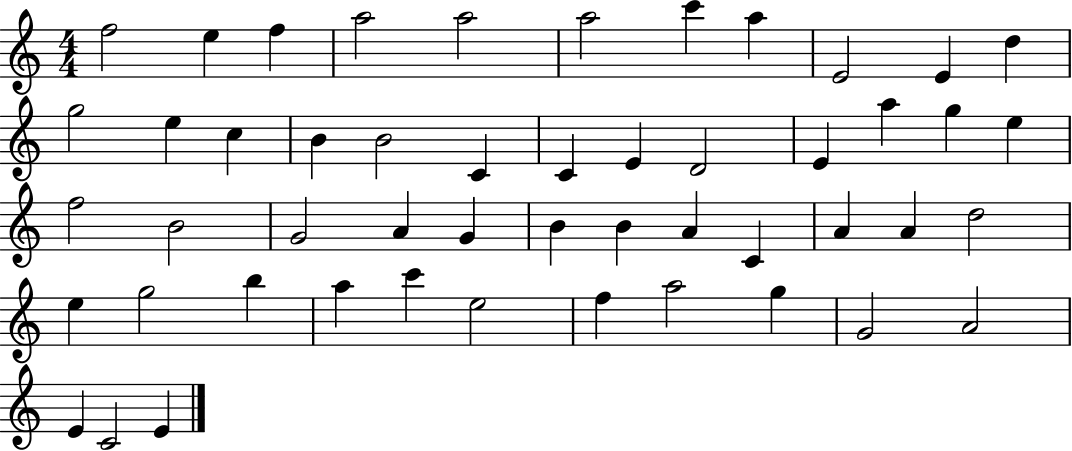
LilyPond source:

{
  \clef treble
  \numericTimeSignature
  \time 4/4
  \key c \major
  f''2 e''4 f''4 | a''2 a''2 | a''2 c'''4 a''4 | e'2 e'4 d''4 | \break g''2 e''4 c''4 | b'4 b'2 c'4 | c'4 e'4 d'2 | e'4 a''4 g''4 e''4 | \break f''2 b'2 | g'2 a'4 g'4 | b'4 b'4 a'4 c'4 | a'4 a'4 d''2 | \break e''4 g''2 b''4 | a''4 c'''4 e''2 | f''4 a''2 g''4 | g'2 a'2 | \break e'4 c'2 e'4 | \bar "|."
}